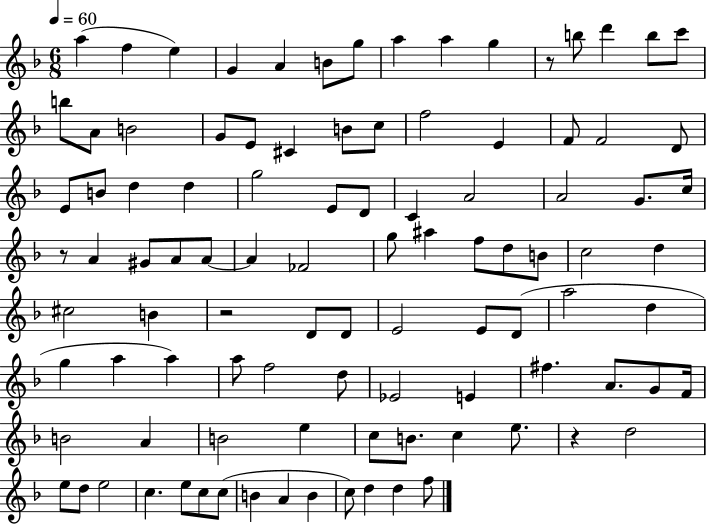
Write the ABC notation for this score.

X:1
T:
M:6/8
L:1/8
Q:1/4=60
K:F
(a2 f2 e2) | G2 A2 =B g | a2 a2 g2 | z =b d'2 =b c' |
=b A =B4 | G E ^C2 =B =c | f4 E2 | F F4 D |
E =B d2 d2 | g4 E D | C2 A4 | A4 G3/2 c/2 |
z A2 ^G A A- | A2 _F4 | g ^a2 f d =B | c4 d2 |
^c4 =B2 | z4 D D | E4 E (D | a4 d2 |
g2 a2 a2) | a f4 d | _E4 =E2 | ^f3 A3/2 G =F/2 |
=B4 A2 | =B4 e2 | c =B3/2 c2 e3/2 | z2 d4 |
e d e4 | c3 e c (c | =B2 A2 =B2 | c) d2 d2 f |]